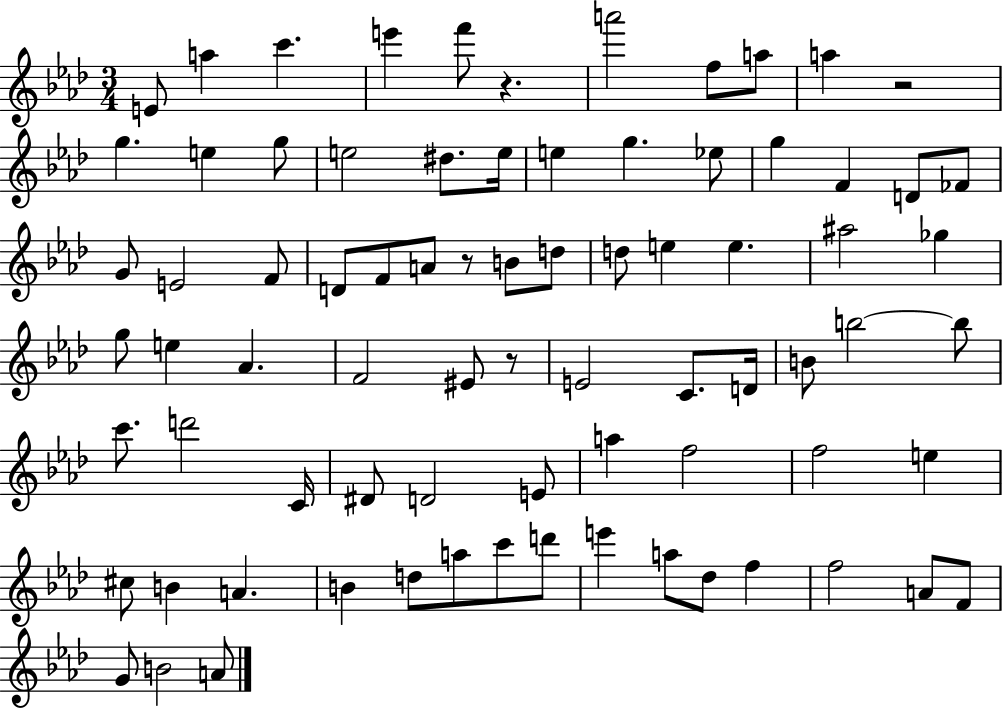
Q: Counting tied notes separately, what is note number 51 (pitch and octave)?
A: D4